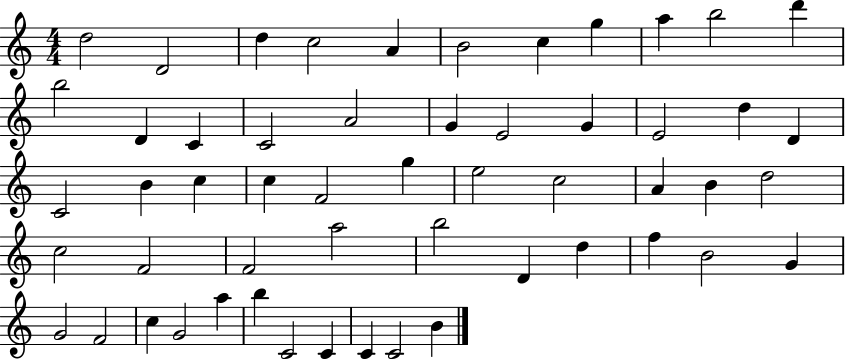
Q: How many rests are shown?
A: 0